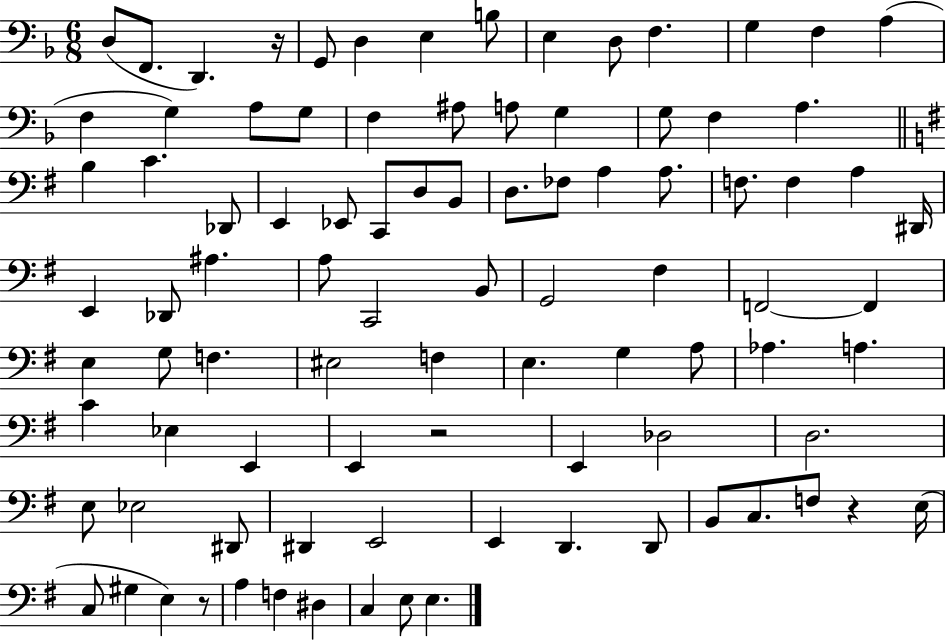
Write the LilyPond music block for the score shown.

{
  \clef bass
  \numericTimeSignature
  \time 6/8
  \key f \major
  d8( f,8. d,4.) r16 | g,8 d4 e4 b8 | e4 d8 f4. | g4 f4 a4( | \break f4 g4) a8 g8 | f4 ais8 a8 g4 | g8 f4 a4. | \bar "||" \break \key g \major b4 c'4. des,8 | e,4 ees,8 c,8 d8 b,8 | d8. fes8 a4 a8. | f8. f4 a4 dis,16 | \break e,4 des,8 ais4. | a8 c,2 b,8 | g,2 fis4 | f,2~ f,4 | \break e4 g8 f4. | eis2 f4 | e4. g4 a8 | aes4. a4. | \break c'4 ees4 e,4 | e,4 r2 | e,4 des2 | d2. | \break e8 ees2 dis,8 | dis,4 e,2 | e,4 d,4. d,8 | b,8 c8. f8 r4 e16( | \break c8 gis4 e4) r8 | a4 f4 dis4 | c4 e8 e4. | \bar "|."
}